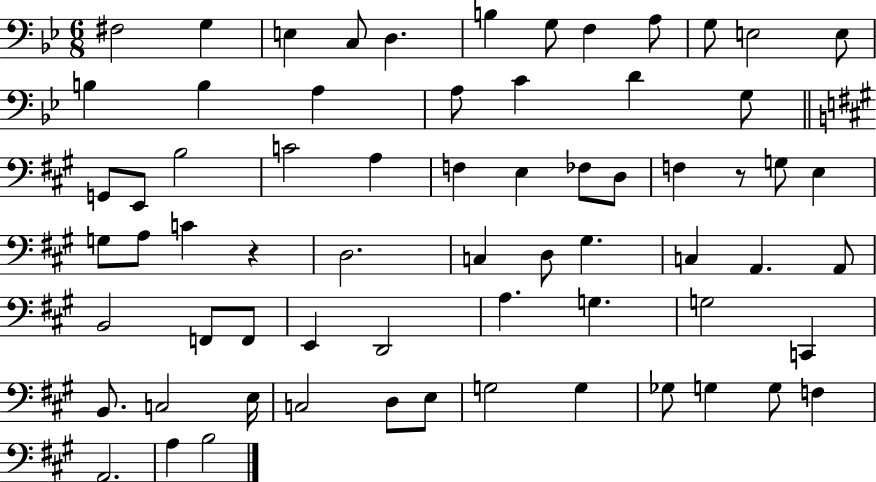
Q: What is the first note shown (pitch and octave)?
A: F#3